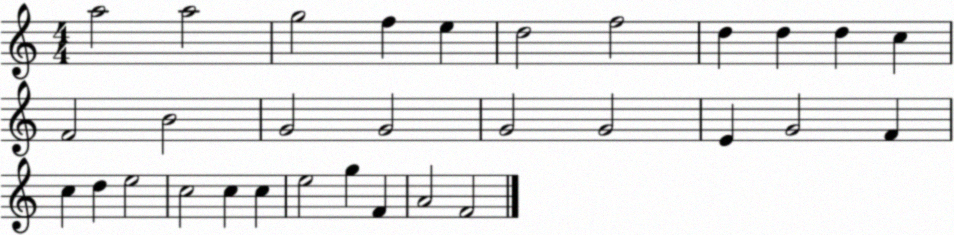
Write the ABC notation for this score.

X:1
T:
M:4/4
L:1/8
K:C
a4 a4 | g4 f2 e2 | d4 f4 | d2 d2 d2 c2 |
F4 B4 | G4 G4 | G4 G4 | E2 G4 F2 |
c2 d2 e4 | c4 c2 c2 | e4 g2 F2 | A4 F4 |]